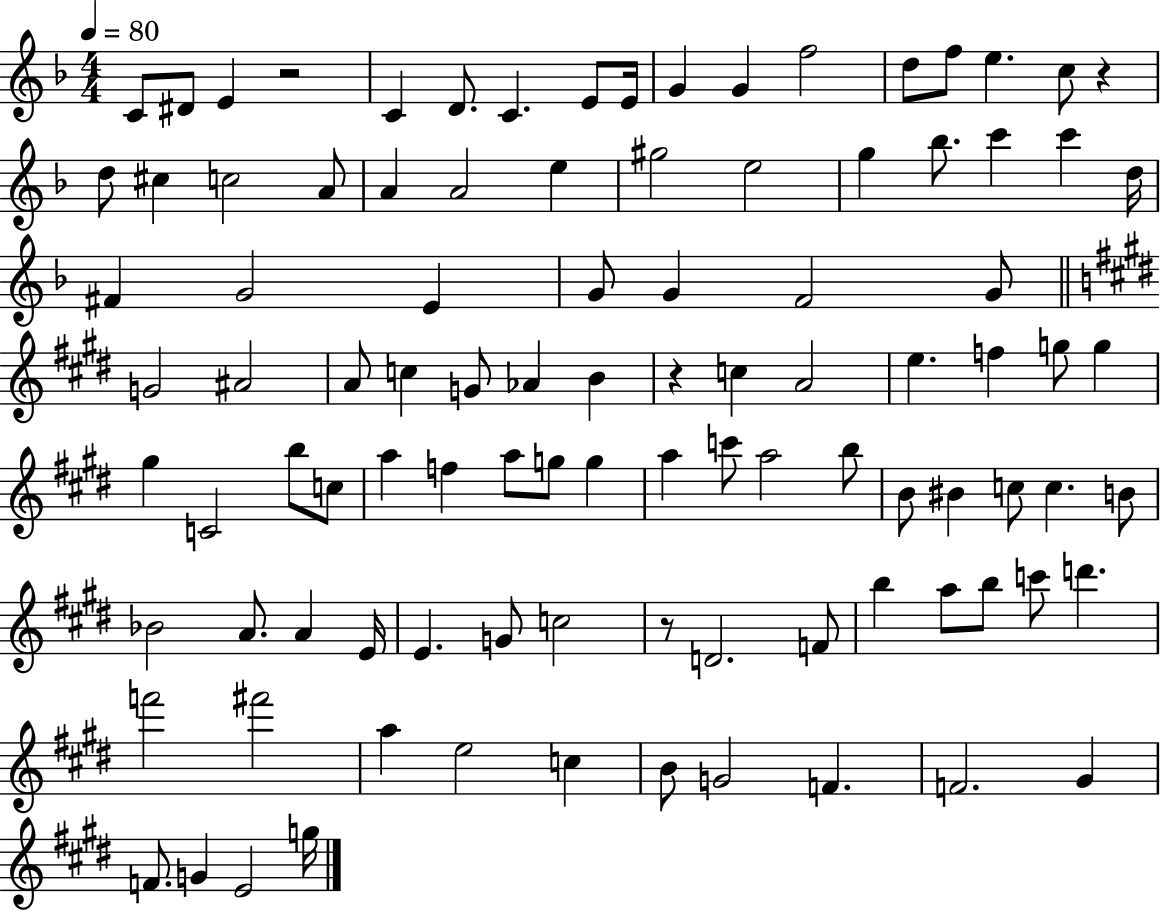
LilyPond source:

{
  \clef treble
  \numericTimeSignature
  \time 4/4
  \key f \major
  \tempo 4 = 80
  c'8 dis'8 e'4 r2 | c'4 d'8. c'4. e'8 e'16 | g'4 g'4 f''2 | d''8 f''8 e''4. c''8 r4 | \break d''8 cis''4 c''2 a'8 | a'4 a'2 e''4 | gis''2 e''2 | g''4 bes''8. c'''4 c'''4 d''16 | \break fis'4 g'2 e'4 | g'8 g'4 f'2 g'8 | \bar "||" \break \key e \major g'2 ais'2 | a'8 c''4 g'8 aes'4 b'4 | r4 c''4 a'2 | e''4. f''4 g''8 g''4 | \break gis''4 c'2 b''8 c''8 | a''4 f''4 a''8 g''8 g''4 | a''4 c'''8 a''2 b''8 | b'8 bis'4 c''8 c''4. b'8 | \break bes'2 a'8. a'4 e'16 | e'4. g'8 c''2 | r8 d'2. f'8 | b''4 a''8 b''8 c'''8 d'''4. | \break f'''2 fis'''2 | a''4 e''2 c''4 | b'8 g'2 f'4. | f'2. gis'4 | \break f'8. g'4 e'2 g''16 | \bar "|."
}